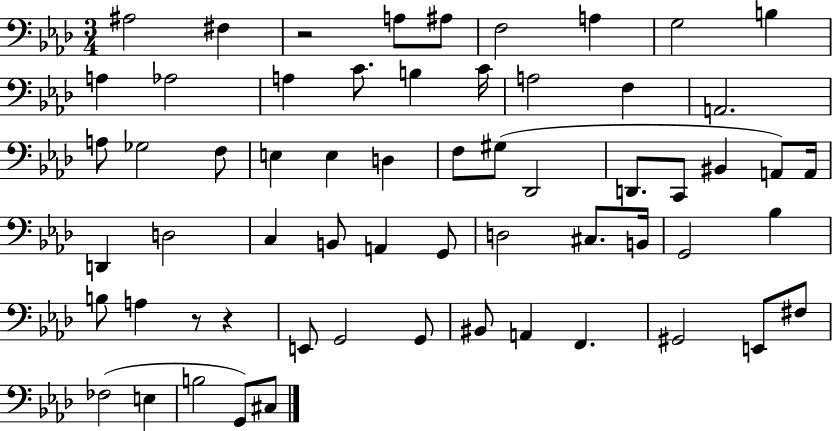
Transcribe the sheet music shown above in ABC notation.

X:1
T:
M:3/4
L:1/8
K:Ab clef=bass
^A,4 ^F,2 | z4 =A, ^A, | F,4 =A,2 | G,4 =B,2 |
=A,2 _A,4 | =A,2 C3/2 =B,2 C/2 | =A,4 F,2 | =A,,6 |
=A, _G,4 F, | =E,2 =E,2 =D,2 | F, (^G, D,,4 | =D,,3/2 C,, ^B,,2 =A,,) =A,,/2 |
=D,,2 =D,4 | C,2 =B,, =A,,2 G,, | =D,4 ^C,3/2 =B,,/2 | G,,4 B,2 |
=B, =A,2 z z2 | =E,, G,,4 G,, | ^B,, =A,,2 F,,3 | ^G,,4 =E,, ^F, |
(_F,4 =E,2 | =B,4 G,,) ^C, |]